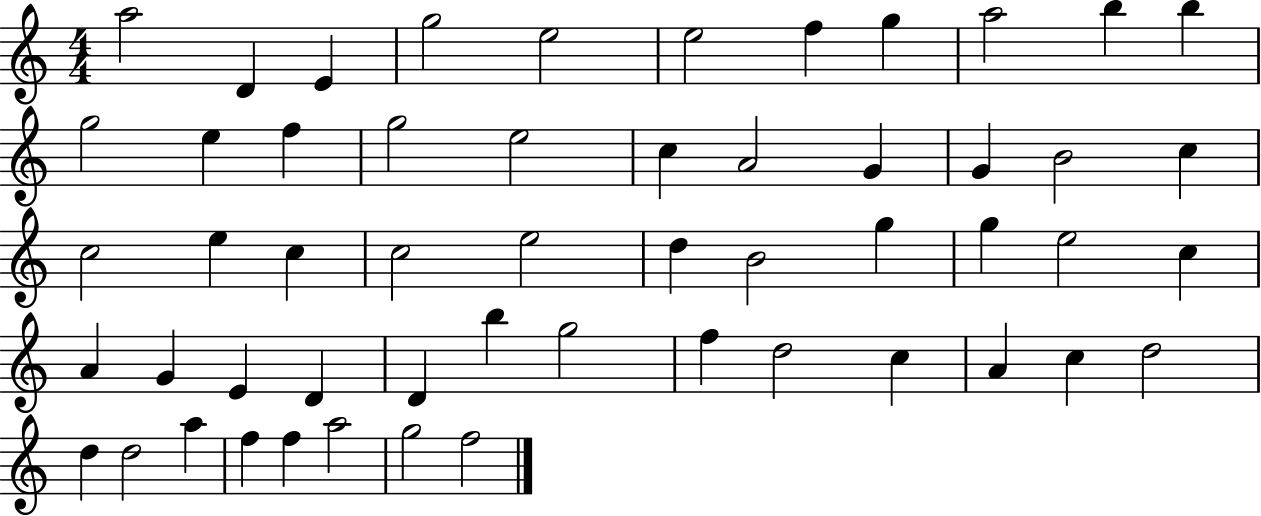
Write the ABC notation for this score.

X:1
T:
M:4/4
L:1/8
K:C
a4 D2 E2 | g4 e4 | e4 f2 g2 | a4 b2 b2 |
g4 e2 f2 | g4 e4 | c2 A4 G2 | G2 B4 c2 |
c4 e2 c2 | c4 e4 | d2 B4 g2 | g2 e4 c2 |
A2 G2 E2 D2 | D2 b2 g4 | f2 d4 c2 | A2 c2 d4 |
d2 d4 a2 | f2 f2 a4 | g4 f4 |]